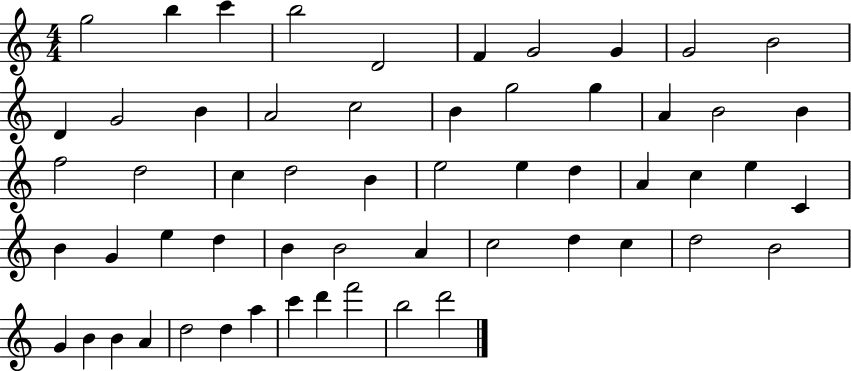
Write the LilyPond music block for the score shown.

{
  \clef treble
  \numericTimeSignature
  \time 4/4
  \key c \major
  g''2 b''4 c'''4 | b''2 d'2 | f'4 g'2 g'4 | g'2 b'2 | \break d'4 g'2 b'4 | a'2 c''2 | b'4 g''2 g''4 | a'4 b'2 b'4 | \break f''2 d''2 | c''4 d''2 b'4 | e''2 e''4 d''4 | a'4 c''4 e''4 c'4 | \break b'4 g'4 e''4 d''4 | b'4 b'2 a'4 | c''2 d''4 c''4 | d''2 b'2 | \break g'4 b'4 b'4 a'4 | d''2 d''4 a''4 | c'''4 d'''4 f'''2 | b''2 d'''2 | \break \bar "|."
}